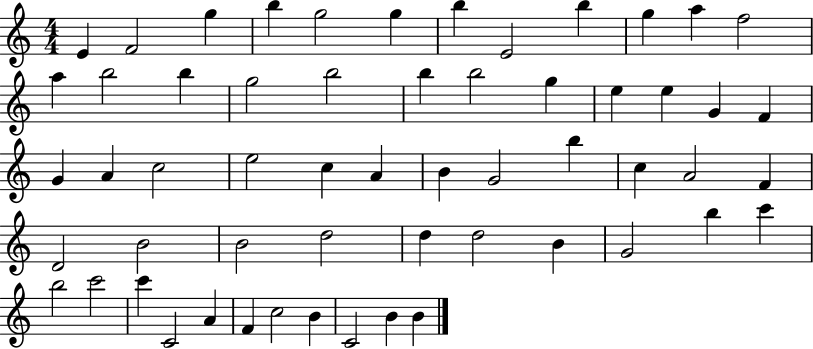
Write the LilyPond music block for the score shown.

{
  \clef treble
  \numericTimeSignature
  \time 4/4
  \key c \major
  e'4 f'2 g''4 | b''4 g''2 g''4 | b''4 e'2 b''4 | g''4 a''4 f''2 | \break a''4 b''2 b''4 | g''2 b''2 | b''4 b''2 g''4 | e''4 e''4 g'4 f'4 | \break g'4 a'4 c''2 | e''2 c''4 a'4 | b'4 g'2 b''4 | c''4 a'2 f'4 | \break d'2 b'2 | b'2 d''2 | d''4 d''2 b'4 | g'2 b''4 c'''4 | \break b''2 c'''2 | c'''4 c'2 a'4 | f'4 c''2 b'4 | c'2 b'4 b'4 | \break \bar "|."
}